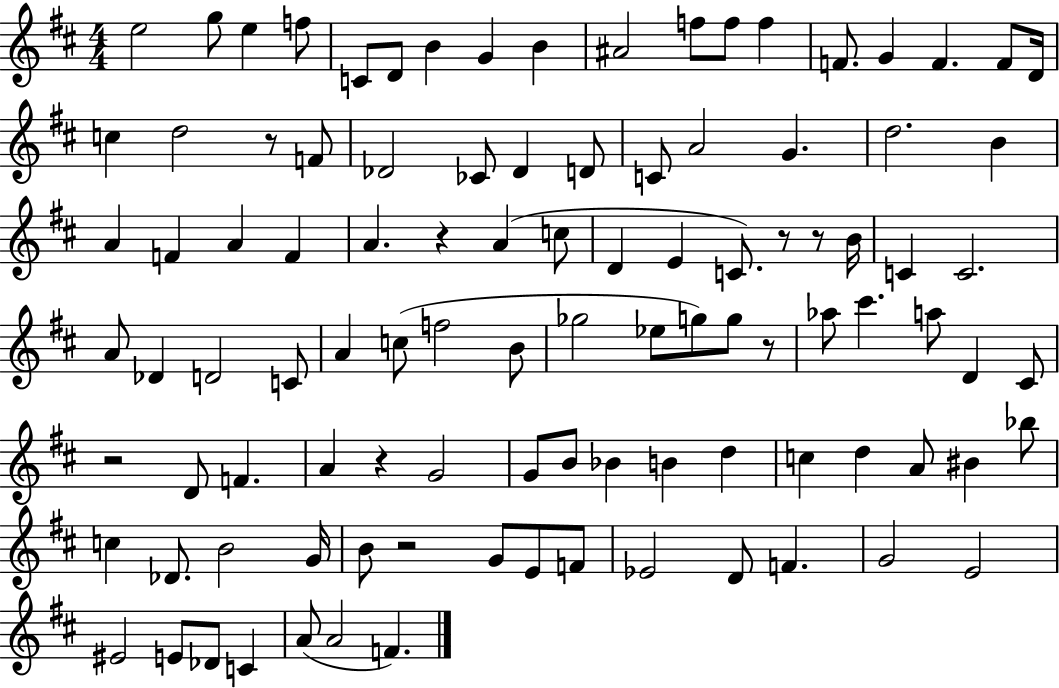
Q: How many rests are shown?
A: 8